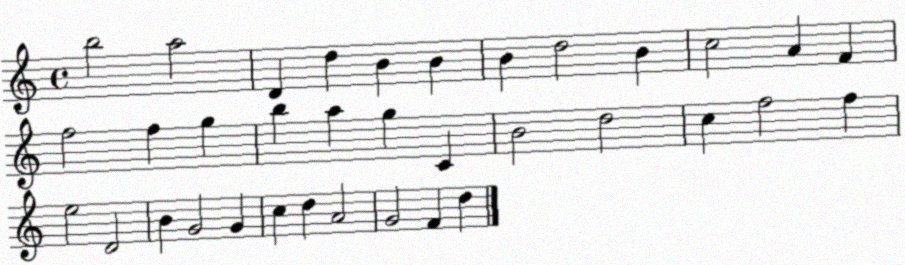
X:1
T:
M:C
L:1/8
K:C
b4 a4 | D2 d2 B2 B2 | B2 d4 B2 | c4 A2 F2 |
f4 f2 g2 | b2 a2 g2 C2 | B4 d4 | c2 f4 f2 |
e4 D4 | B2 G4 G2 | c2 d2 A4 | G4 F2 d2 |]